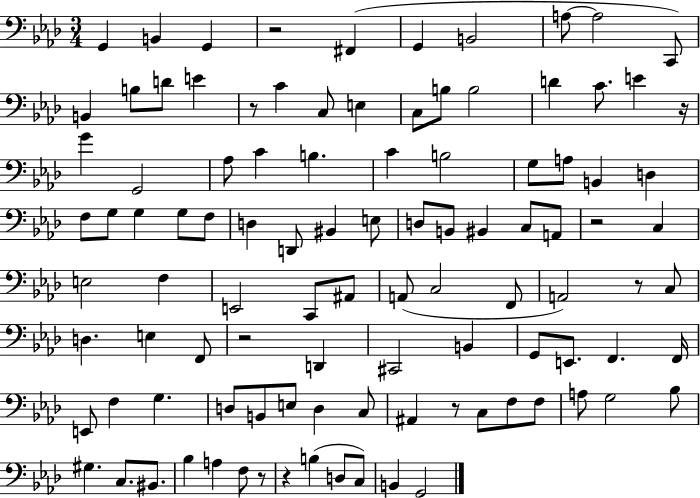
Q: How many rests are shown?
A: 9